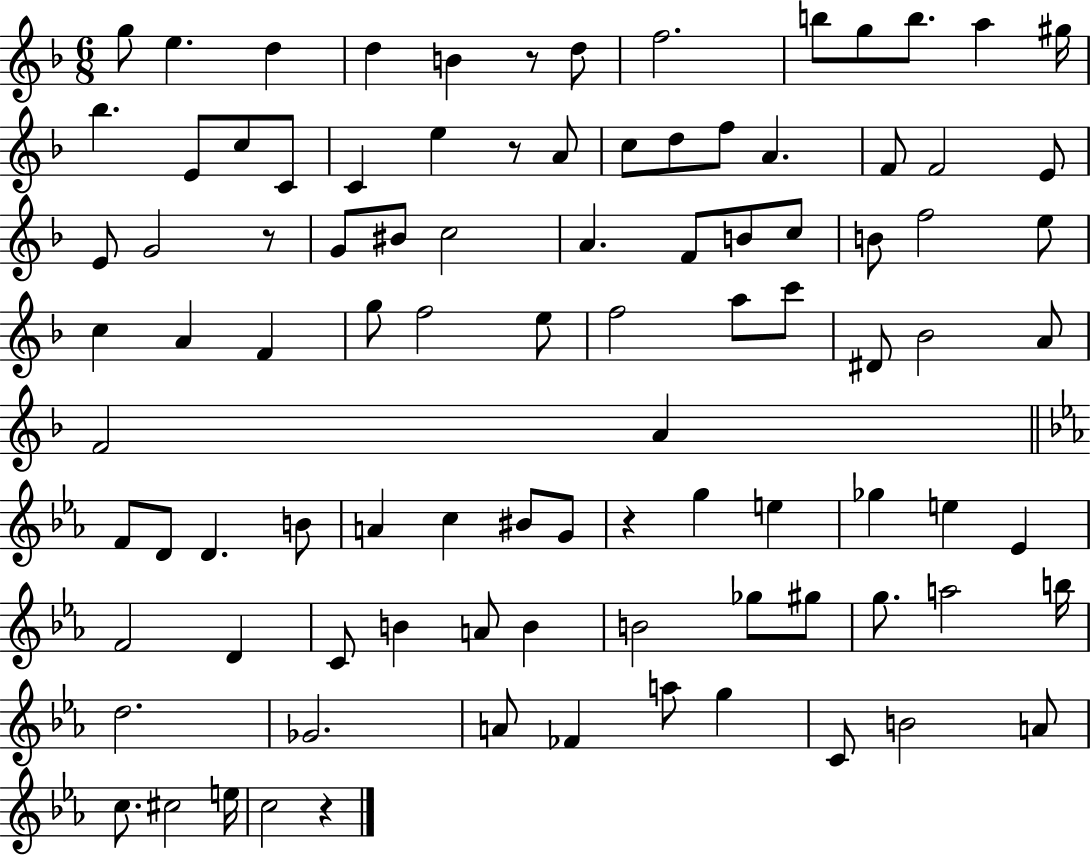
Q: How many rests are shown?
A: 5